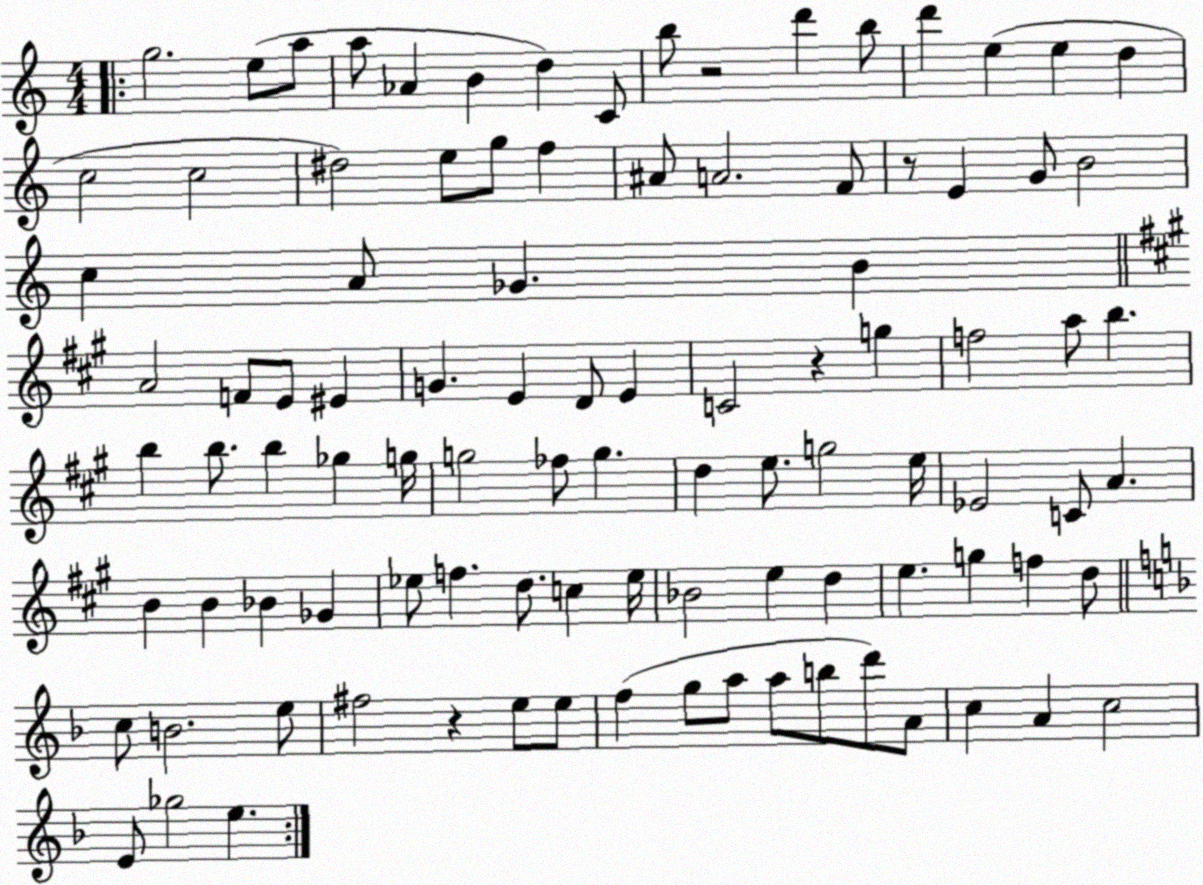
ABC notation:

X:1
T:
M:4/4
L:1/8
K:C
|: g6 (e a | a _A2 B2 d2) C | b z4 d'2 b | d'2 (e2 e2 d2 |
c4 c4 | ^d4) e g f2 | ^A =A6 F | z E2 G B4 |
c2 A _G3 B2 ||
K:A
A4 =F E ^E2 | =G3 E2 D E2 | =C4 z2 =g2 | =f4 a b3 |
b2 b3/2 b2 _g2 =g/2 | =g4 _f =g3 | d2 e3/2 =g4 e/2 | _E4 =C A3 |
B2 B2 _B2 _G2 | _e =f3 d3/2 =c2 _e/2 | _B4 e2 d2 | e3 =g2 =f2 d ||
K:F
c =B6 e | ^f4 z2 e e | (f2 g a a =b d') A | c2 A2 c4 |
E _g4 e3 :|